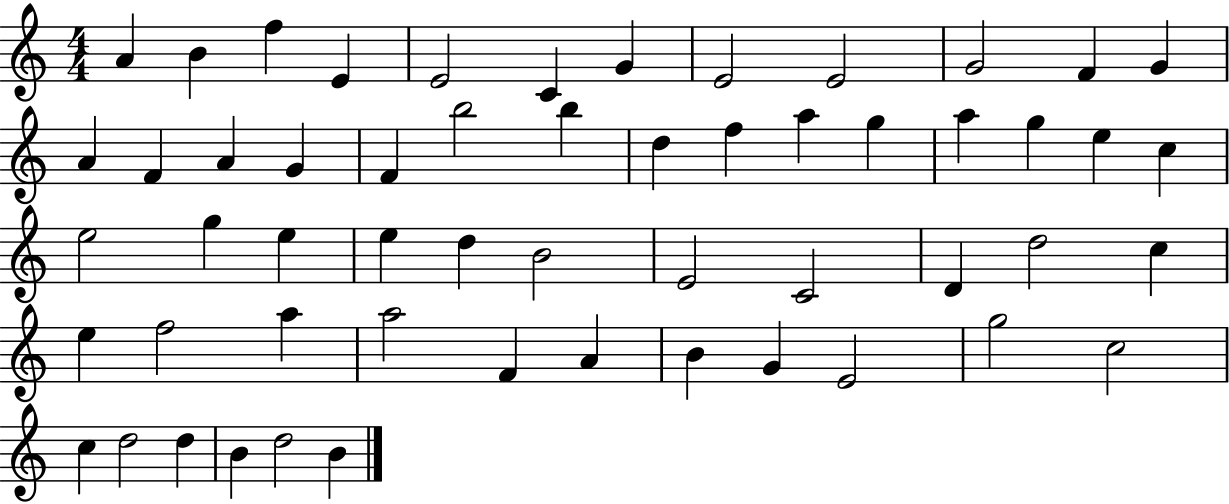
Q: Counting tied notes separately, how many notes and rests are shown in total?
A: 55